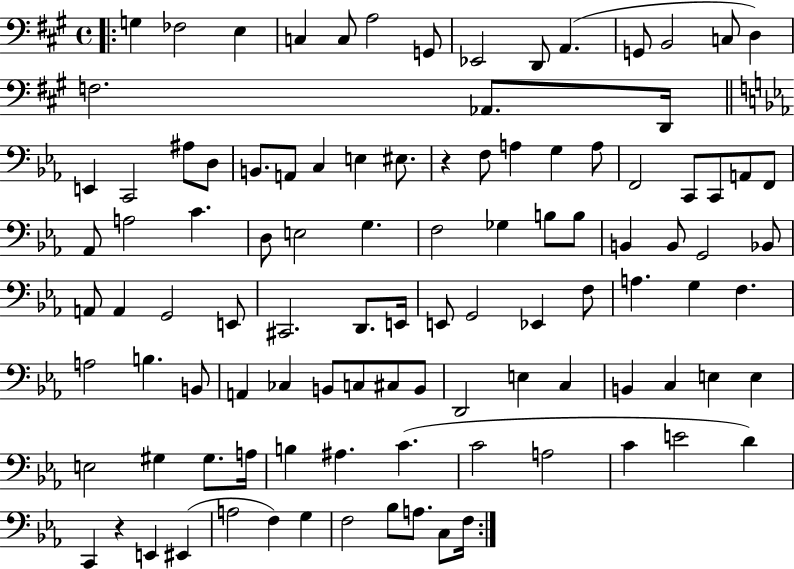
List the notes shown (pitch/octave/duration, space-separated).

G3/q Fb3/h E3/q C3/q C3/e A3/h G2/e Eb2/h D2/e A2/q. G2/e B2/h C3/e D3/q F3/h. Ab2/e. D2/s E2/q C2/h A#3/e D3/e B2/e. A2/e C3/q E3/q E#3/e. R/q F3/e A3/q G3/q A3/e F2/h C2/e C2/e A2/e F2/e Ab2/e A3/h C4/q. D3/e E3/h G3/q. F3/h Gb3/q B3/e B3/e B2/q B2/e G2/h Bb2/e A2/e A2/q G2/h E2/e C#2/h. D2/e. E2/s E2/e G2/h Eb2/q F3/e A3/q. G3/q F3/q. A3/h B3/q. B2/e A2/q Cb3/q B2/e C3/e C#3/e B2/e D2/h E3/q C3/q B2/q C3/q E3/q E3/q E3/h G#3/q G#3/e. A3/s B3/q A#3/q. C4/q. C4/h A3/h C4/q E4/h D4/q C2/q R/q E2/q E#2/q A3/h F3/q G3/q F3/h Bb3/e A3/e. C3/e F3/s